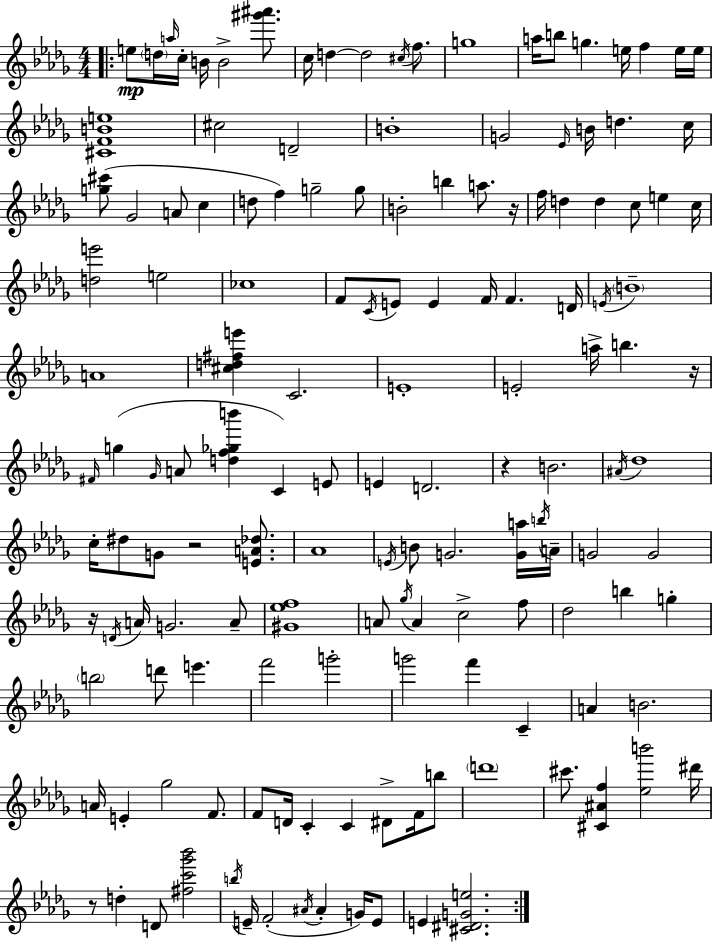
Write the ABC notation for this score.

X:1
T:
M:4/4
L:1/8
K:Bbm
|: !mp!=e =d/2 {=a/2} .c/2 =B/2 !accent!=B4 [^g'^a']3/2 | c/2 =d2- =d4 {/^c/2} f3/2 | =g8 | =a/2 =b =g3 =e/2 f2 =e/2 =e/2 |
[^CF=B=e]8 | ^c4 !tenuto!=D4 | .=B8 | =G4 {E/2} =B/2 =d3 c/2 |
([=g^c'] _G4 =A =c2 | =d f2) !tenuto!=g4 =g | .=B4 =b2 =a3/2 z/2 | f/2 =d2 =d2 c =e2 c/2 |
[=d=e']4 =e4 | _c8 | F {/C/2} =E =E2 F/2 F3 =D/2 | {/=E/2} !tenuto!=B8 |
=A8 | [^c=d^f=e']2 =C6 | .=E8 | .=E4 !accent!=a/2 =b3 z/2 |
{^F/2} (=g2 {_G/2} =A [=d=f_g=b']2 C2) =E | =E2 =D6 | z2 =B6 | {/^A/2} d8 |
.c/2 ^d =G z4 [=E=A_d]3/2 | A8 | {/=E/2} =B =G6 [=G=a]/2 {/=b/2} !tenuto!=A/2 | =G4 =G4 |
z/2 {/=D/2} =A/2 =G6 !tenuto!=A | [^Gef]8 | =A {/g/2} =A2 !accent!c4 f | d4 =b2 .=g2 |
=b4 =d' =e'3 | f'4 .=g'4 | =g'4 f'2 !tenuto!C2 | =A2 =B6 |
=A/2 .=E2 g4 F3/2 | F =D/2 .C2 C2 !accent!^D F/2 =b | =d'8 | ^c'3/2 [^C^Af]2 [e=b']4 ^d'/2 |
z .=d2 =D [^fc'g'b']4 | {/=b/2} !tenuto!=E/2 (.F4 {/^A/2} .^A2 =G/2) =E | =E2 [^C^D=G=e]6 :|